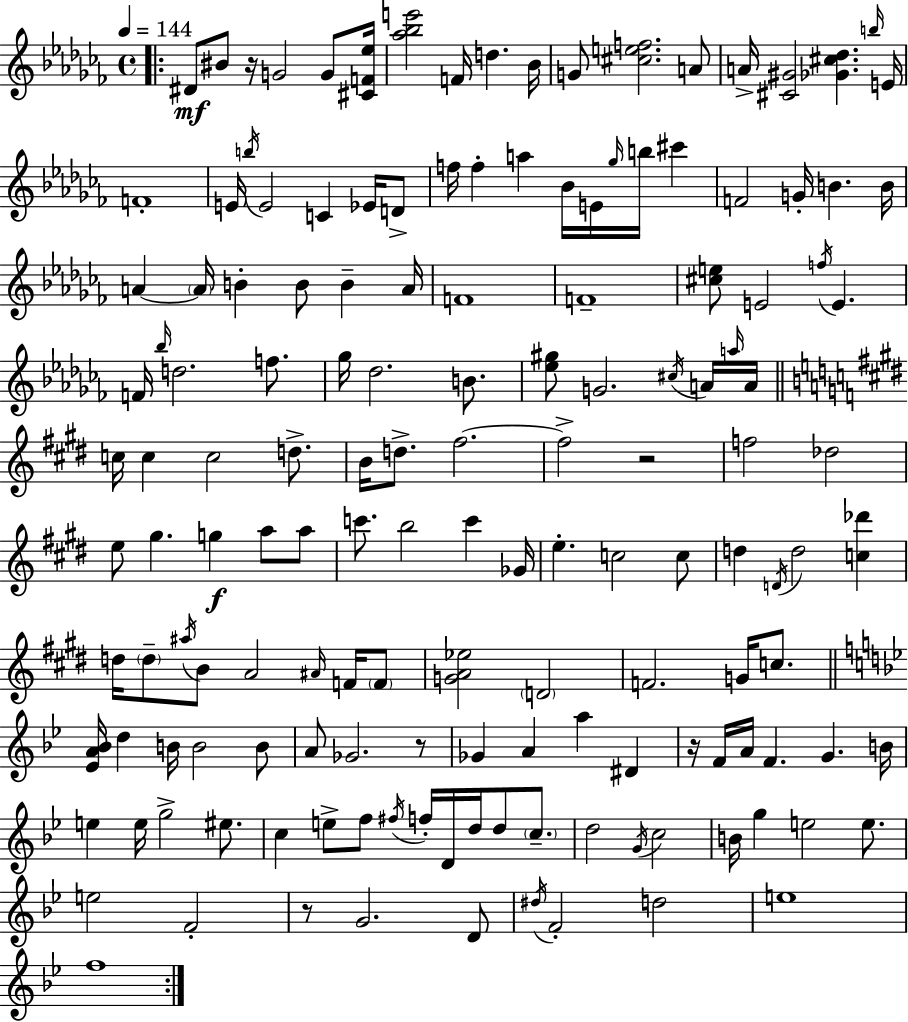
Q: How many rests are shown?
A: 5